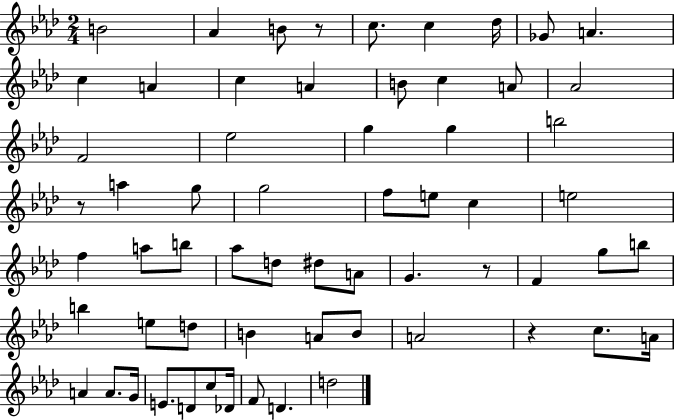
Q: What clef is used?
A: treble